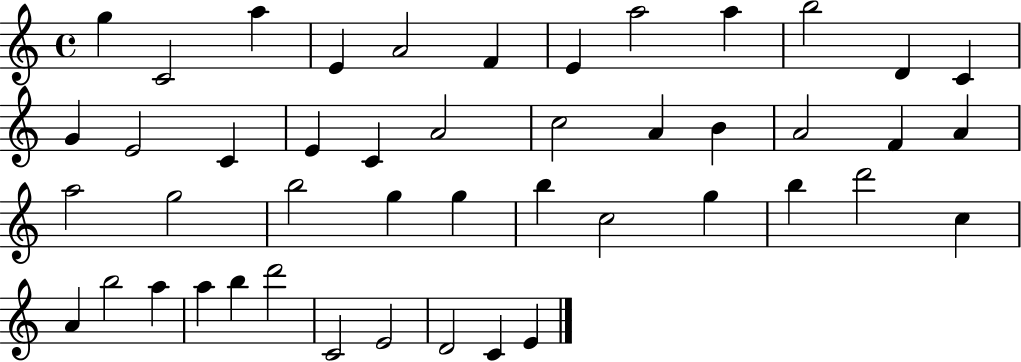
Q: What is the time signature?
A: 4/4